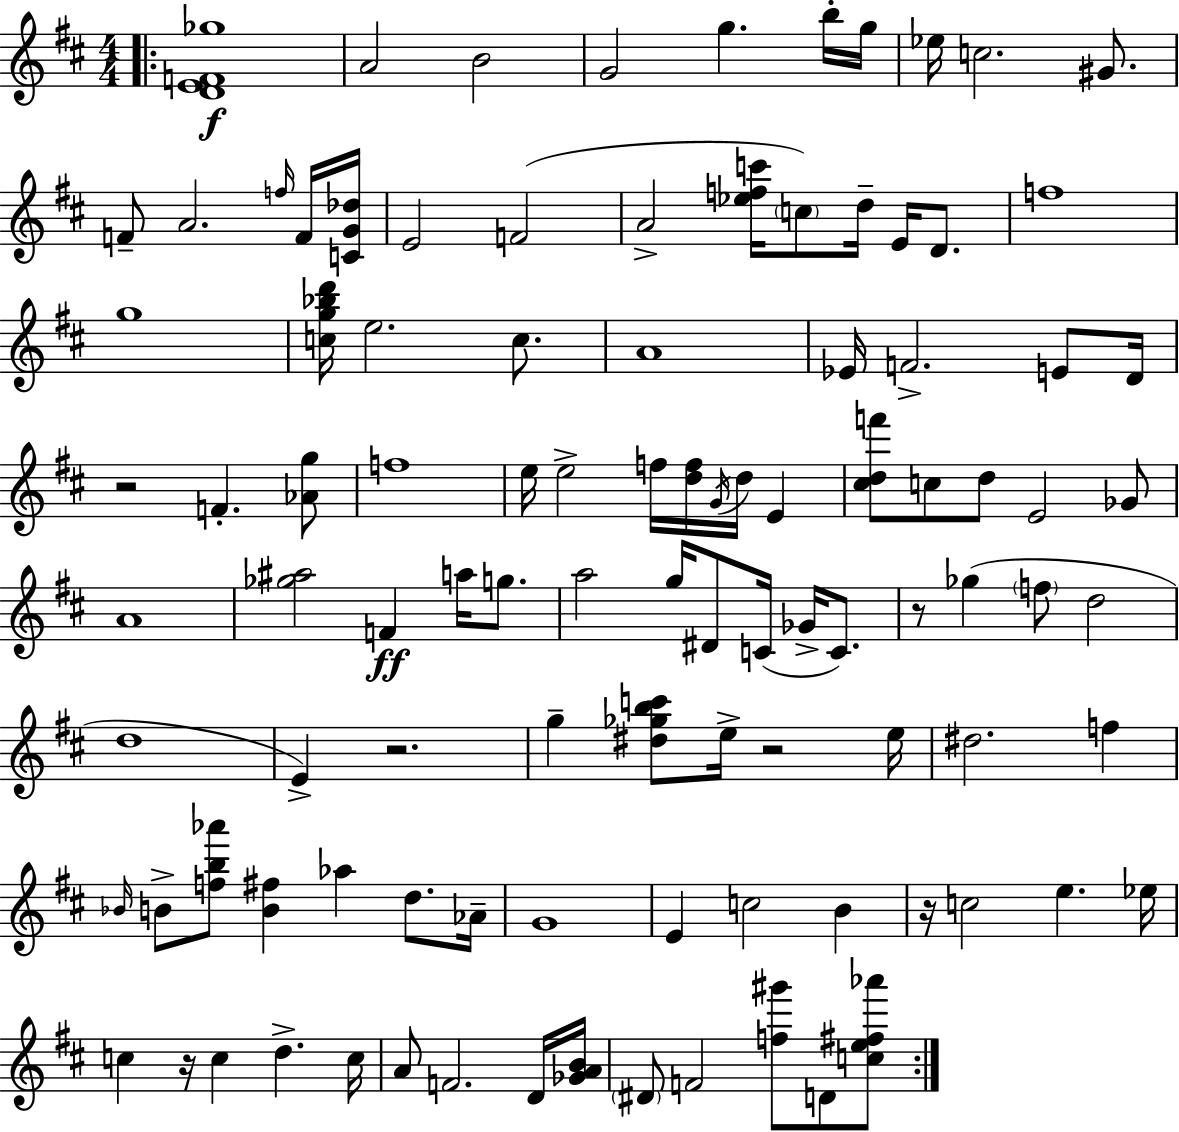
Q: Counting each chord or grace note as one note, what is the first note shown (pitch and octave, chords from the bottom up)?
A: [D4,E4,F4,Gb5]